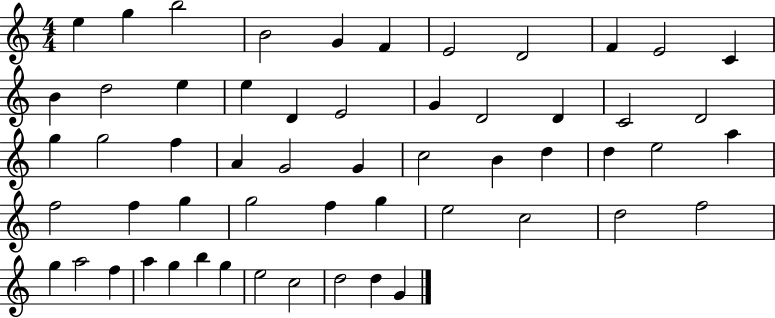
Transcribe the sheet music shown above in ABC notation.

X:1
T:
M:4/4
L:1/8
K:C
e2 g2 b4 | B4 G2 F2 | E4 D4 | F2 E4 C2 |
B2 d4 e2 | e2 D2 E4 | G2 D4 D2 | C4 D4 |
g2 g4 f2 | A2 G4 G2 | c4 B2 d2 | d2 e4 a2 |
f4 f2 g2 | g4 f2 g2 | e4 c4 | d4 f4 |
g2 a4 f2 | a2 g2 b2 g2 | e4 c4 | d4 d2 G2 |]